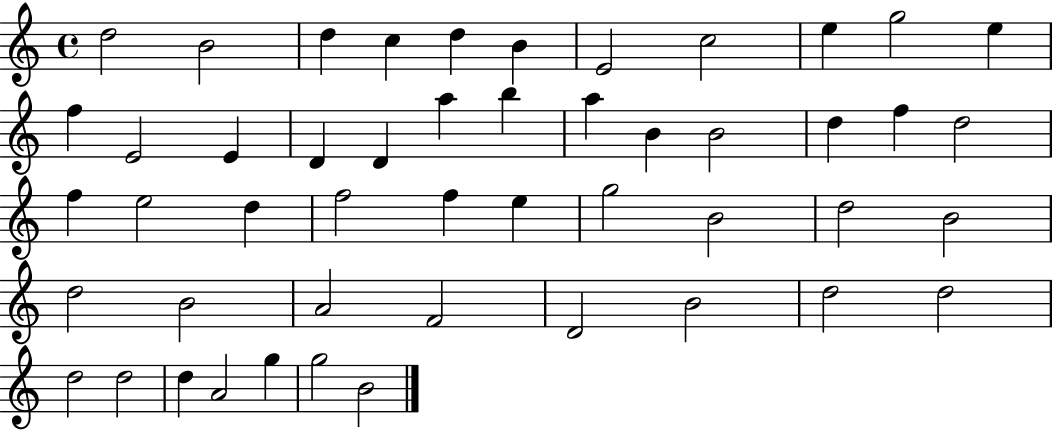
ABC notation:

X:1
T:
M:C
L:1/8
K:C
d4 B4 | d2 c2 d2 B2 | E4 c4 | e2 g4 e2 |
f2 E4 E2 | D2 D2 a2 b2 | a2 B2 B4 | d2 f2 d4 |
f2 e4 d2 | f4 f2 e2 | g4 B4 | d4 B4 |
d4 B4 | A4 F4 | D4 B4 | d4 d4 |
d4 d4 | d2 A4 g2 | g4 B4 |]